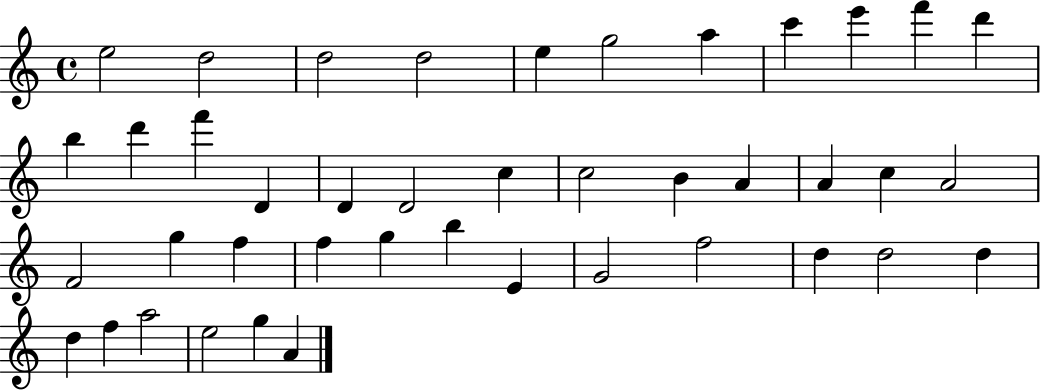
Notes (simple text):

E5/h D5/h D5/h D5/h E5/q G5/h A5/q C6/q E6/q F6/q D6/q B5/q D6/q F6/q D4/q D4/q D4/h C5/q C5/h B4/q A4/q A4/q C5/q A4/h F4/h G5/q F5/q F5/q G5/q B5/q E4/q G4/h F5/h D5/q D5/h D5/q D5/q F5/q A5/h E5/h G5/q A4/q